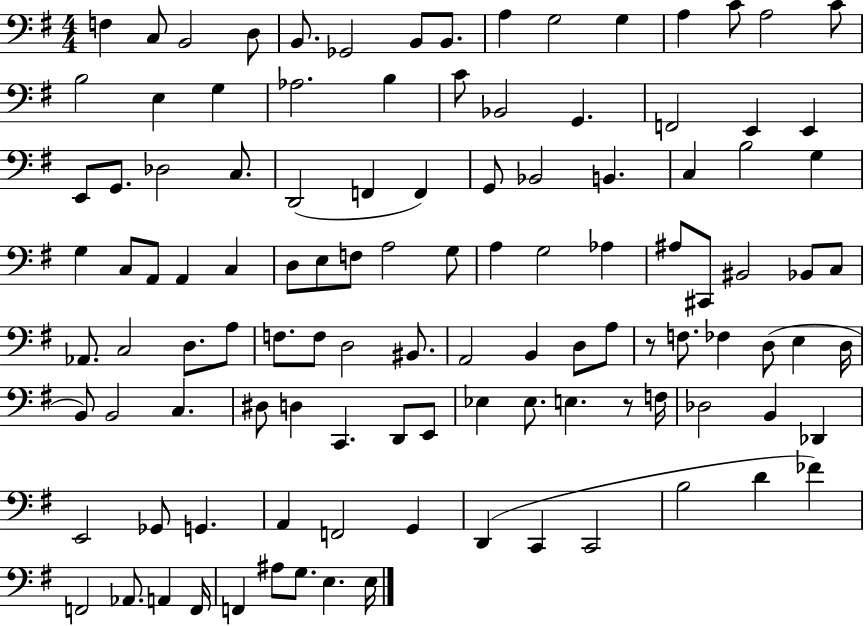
{
  \clef bass
  \numericTimeSignature
  \time 4/4
  \key g \major
  f4 c8 b,2 d8 | b,8. ges,2 b,8 b,8. | a4 g2 g4 | a4 c'8 a2 c'8 | \break b2 e4 g4 | aes2. b4 | c'8 bes,2 g,4. | f,2 e,4 e,4 | \break e,8 g,8. des2 c8. | d,2( f,4 f,4) | g,8 bes,2 b,4. | c4 b2 g4 | \break g4 c8 a,8 a,4 c4 | d8 e8 f8 a2 g8 | a4 g2 aes4 | ais8 cis,8 bis,2 bes,8 c8 | \break aes,8. c2 d8. a8 | f8. f8 d2 bis,8. | a,2 b,4 d8 a8 | r8 f8. fes4 d8( e4 d16 | \break b,8) b,2 c4. | dis8 d4 c,4. d,8 e,8 | ees4 ees8. e4. r8 f16 | des2 b,4 des,4 | \break e,2 ges,8 g,4. | a,4 f,2 g,4 | d,4( c,4 c,2 | b2 d'4 fes'4) | \break f,2 aes,8. a,4 f,16 | f,4 ais8 g8. e4. e16 | \bar "|."
}